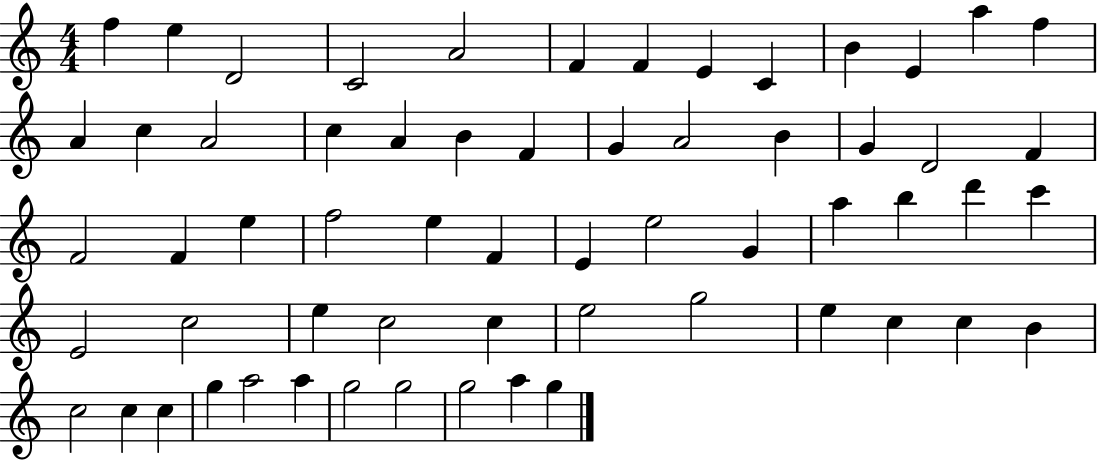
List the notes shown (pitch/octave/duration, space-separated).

F5/q E5/q D4/h C4/h A4/h F4/q F4/q E4/q C4/q B4/q E4/q A5/q F5/q A4/q C5/q A4/h C5/q A4/q B4/q F4/q G4/q A4/h B4/q G4/q D4/h F4/q F4/h F4/q E5/q F5/h E5/q F4/q E4/q E5/h G4/q A5/q B5/q D6/q C6/q E4/h C5/h E5/q C5/h C5/q E5/h G5/h E5/q C5/q C5/q B4/q C5/h C5/q C5/q G5/q A5/h A5/q G5/h G5/h G5/h A5/q G5/q